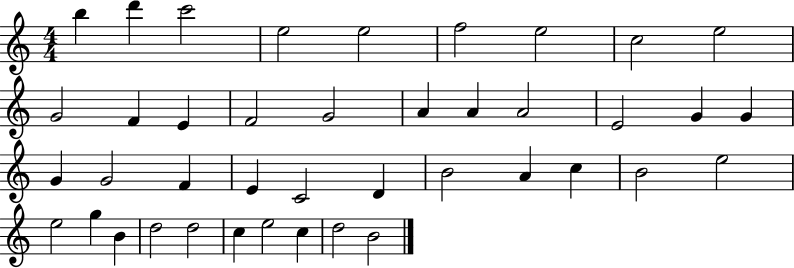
B5/q D6/q C6/h E5/h E5/h F5/h E5/h C5/h E5/h G4/h F4/q E4/q F4/h G4/h A4/q A4/q A4/h E4/h G4/q G4/q G4/q G4/h F4/q E4/q C4/h D4/q B4/h A4/q C5/q B4/h E5/h E5/h G5/q B4/q D5/h D5/h C5/q E5/h C5/q D5/h B4/h